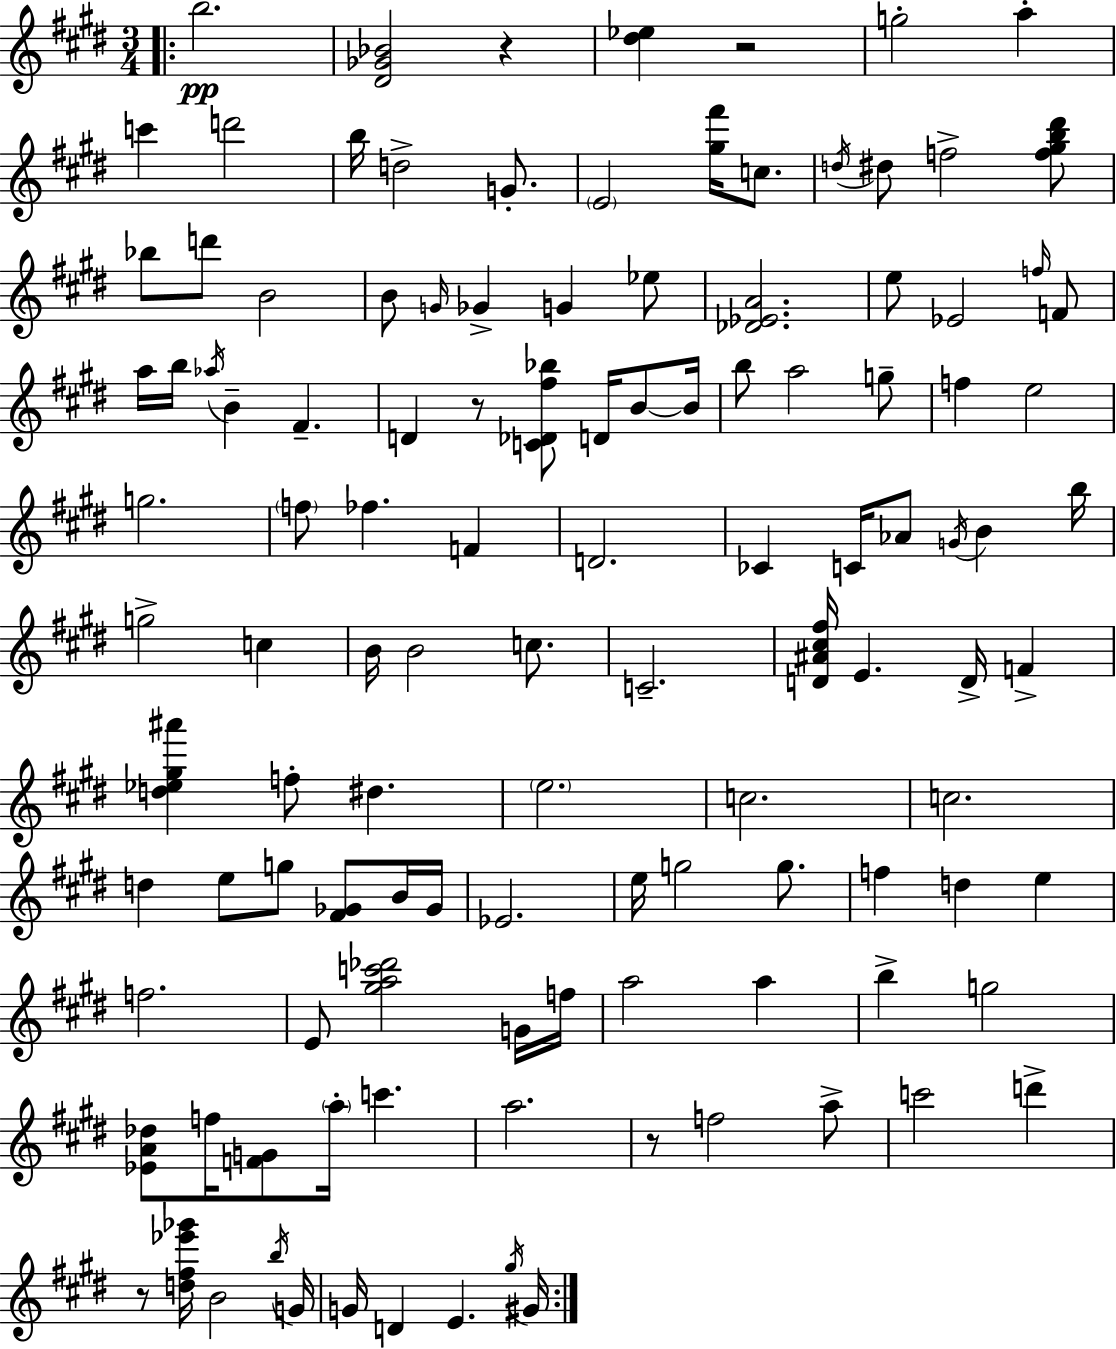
B5/h. [D#4,Gb4,Bb4]/h R/q [D#5,Eb5]/q R/h G5/h A5/q C6/q D6/h B5/s D5/h G4/e. E4/h [G#5,F#6]/s C5/e. {D5/s} D#5/e F5/h [F5,G#5,B5,D#6]/e Bb5/e D6/e B4/h B4/e {G4/s} Gb4/q G4/q Eb5/e [Db4,Eb4,A4]/h. E5/e Eb4/h {F5/s} F4/e A5/s B5/s {Ab5/s} B4/q F#4/q. D4/q R/e [C4,Db4,F#5,Bb5]/e D4/s B4/e B4/s B5/e A5/h G5/e F5/q E5/h G5/h. F5/e Fb5/q. F4/q D4/h. Cb4/q C4/s Ab4/e {G4/s} B4/q B5/s G5/h C5/q B4/s B4/h C5/e. C4/h. [D4,A#4,C#5,F#5]/s E4/q. D4/s F4/q [D5,Eb5,G#5,A#6]/q F5/e D#5/q. E5/h. C5/h. C5/h. D5/q E5/e G5/e [F#4,Gb4]/e B4/s Gb4/s Eb4/h. E5/s G5/h G5/e. F5/q D5/q E5/q F5/h. E4/e [G#5,A5,C6,Db6]/h G4/s F5/s A5/h A5/q B5/q G5/h [Eb4,A4,Db5]/e F5/s [F4,G4]/e A5/s C6/q. A5/h. R/e F5/h A5/e C6/h D6/q R/e [D5,F#5,Eb6,Gb6]/s B4/h {B5/s} G4/s G4/s D4/q E4/q. {G#5/s} G#4/s